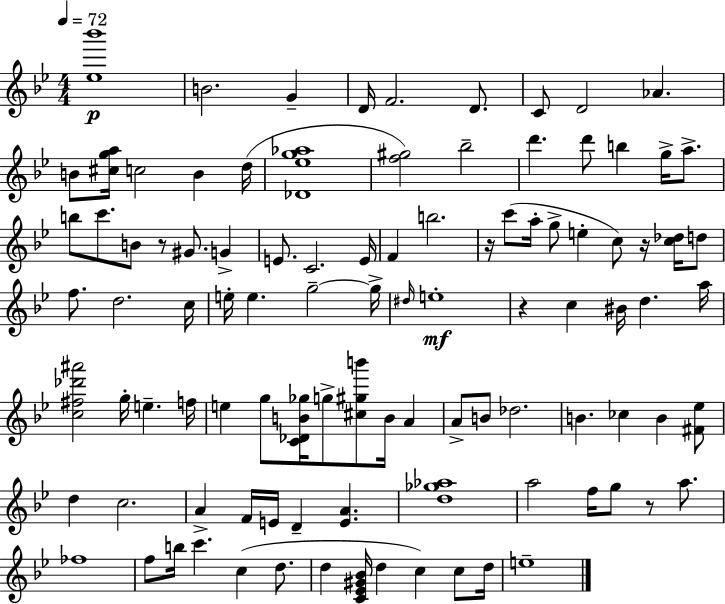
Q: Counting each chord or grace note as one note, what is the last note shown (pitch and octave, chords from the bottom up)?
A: E5